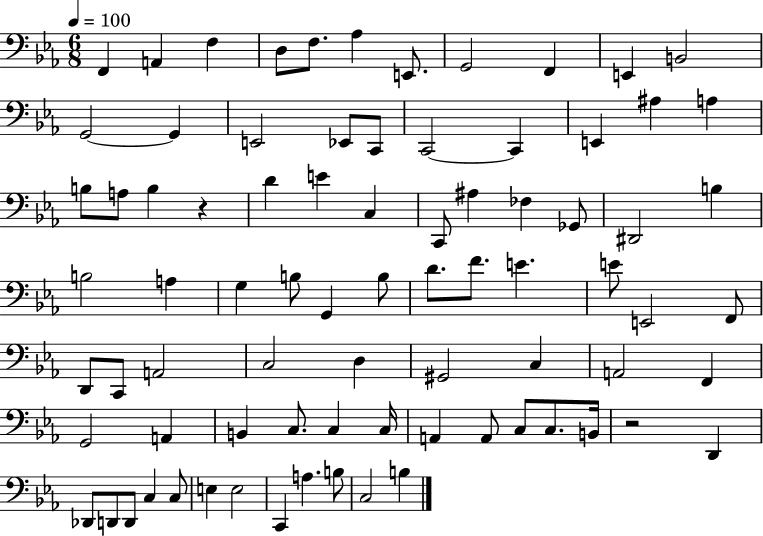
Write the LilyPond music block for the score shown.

{
  \clef bass
  \numericTimeSignature
  \time 6/8
  \key ees \major
  \tempo 4 = 100
  f,4 a,4 f4 | d8 f8. aes4 e,8. | g,2 f,4 | e,4 b,2 | \break g,2~ g,4 | e,2 ees,8 c,8 | c,2~ c,4 | e,4 ais4 a4 | \break b8 a8 b4 r4 | d'4 e'4 c4 | c,8 ais4 fes4 ges,8 | dis,2 b4 | \break b2 a4 | g4 b8 g,4 b8 | d'8. f'8. e'4. | e'8 e,2 f,8 | \break d,8 c,8 a,2 | c2 d4 | gis,2 c4 | a,2 f,4 | \break g,2 a,4 | b,4 c8. c4 c16 | a,4 a,8 c8 c8. b,16 | r2 d,4 | \break des,8 d,8 d,8 c4 c8 | e4 e2 | c,4 a4. b8 | c2 b4 | \break \bar "|."
}